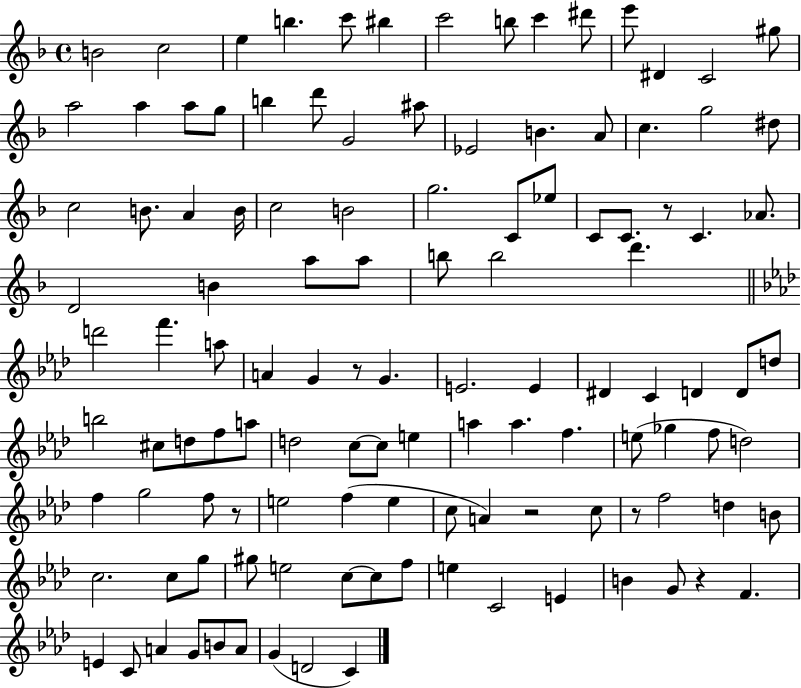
X:1
T:
M:C
L:1/8
K:F
=B4 c4 | e2 =b3 c' ^b2 | c'4 =b c'2 ^d' | e' ^D2 C4 ^g |
a4 a2 a g | =b2 d' G4 ^a | _E4 =B3 A | c3 g4 ^d |
c4 =B3/2 A2 =B/2 | c4 =B4 | g6 C _e | C C3/2 z C3 _A3/2 |
D4 =B2 a a | =b =b4 d'3 ||
K:Fm
=d'4 f'3 =a | =A2 G2 z G3 | =E6 =E2 | ^D2 C2 =D2 =D =d |
=b4 ^c =d f =a | =d4 c- c =e2 | =a2 =a3 f3 | (=e _g2 f =d4) |
f2 g4 f z | =e4 (f2 =e2 | c =A2) z4 c | z f4 =d2 =B |
c6 c g | ^g =e4 c- c f | =e2 C4 =E2 | =B2 G z2 F3 |
=E2 C =A2 G =B =A | (G2 =D4 C2) |]